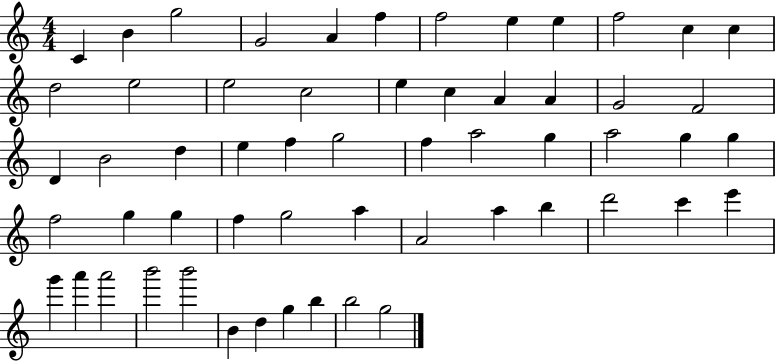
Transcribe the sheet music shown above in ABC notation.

X:1
T:
M:4/4
L:1/8
K:C
C2 B2 g4 | G4 A2 f2 | f4 e2 e2 | f4 c2 c2 |
d4 e4 | e4 c4 | e2 c2 A2 A2 | G4 F4 |
D2 B4 d2 | e2 f2 g4 | f2 a4 g2 | a4 g2 g2 |
f4 g2 g2 | f2 g4 a2 | A4 a2 b2 | d'4 c'2 e'2 |
g'2 a'2 a'4 | b'4 b'4 | B2 d2 g2 b2 | b4 g4 |]